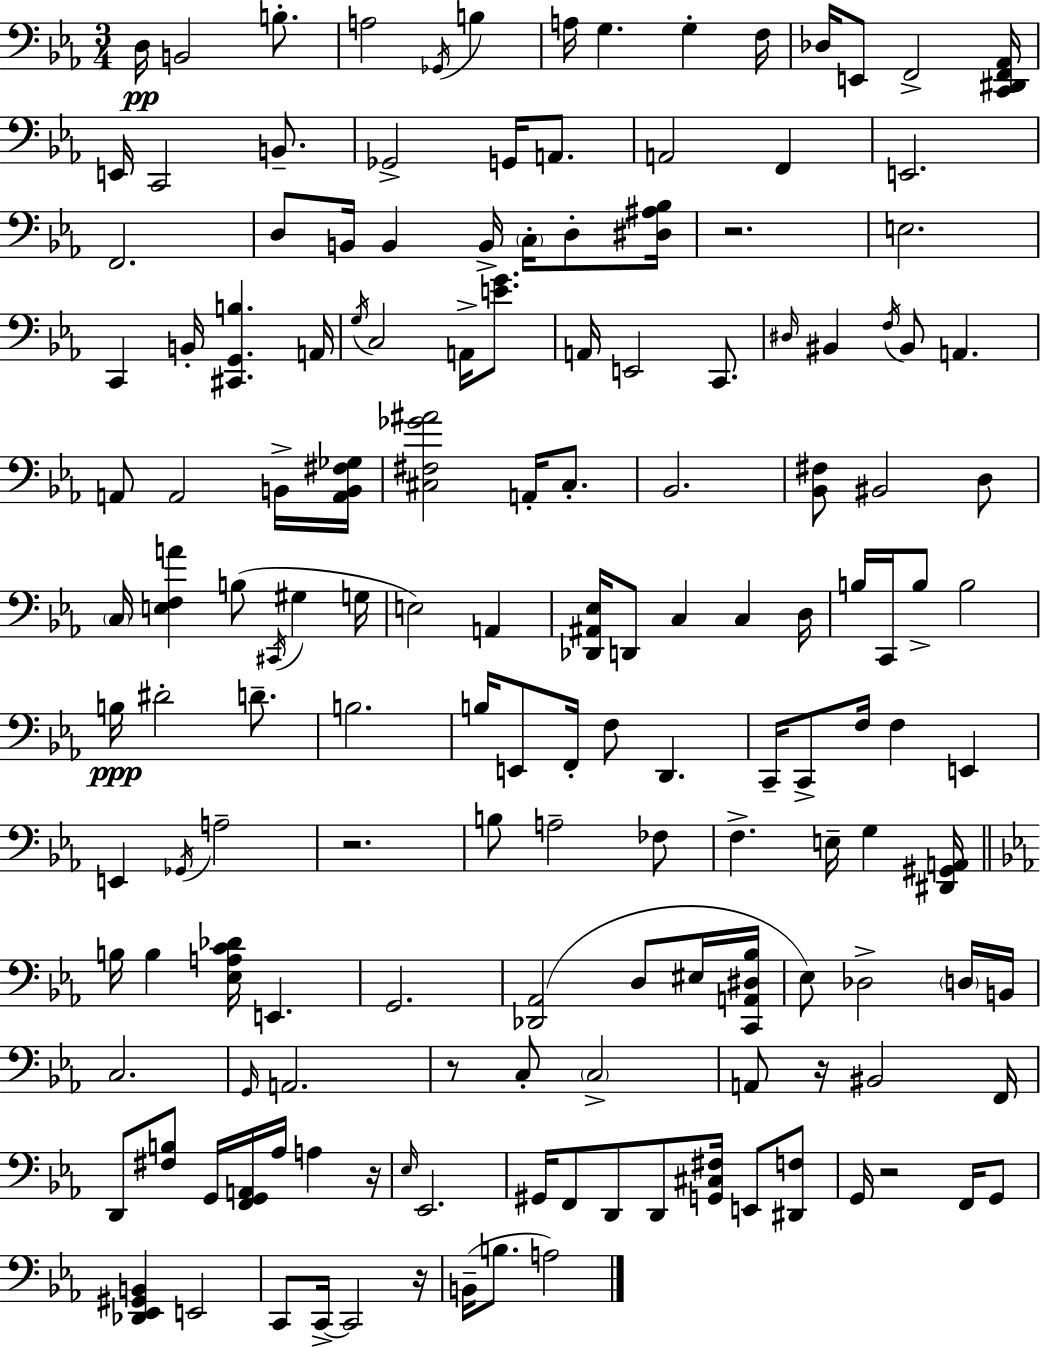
D3/s B2/h B3/e. A3/h {Gb2/s} B3/q A3/s G3/q. G3/q F3/s Db3/s E2/e F2/h [C2,D#2,F2,Ab2]/s E2/s C2/h B2/e. Gb2/h G2/s A2/e. A2/h F2/q E2/h. F2/h. D3/e B2/s B2/q B2/s C3/s D3/e [D#3,A#3,Bb3]/s R/h. E3/h. C2/q B2/s [C#2,G2,B3]/q. A2/s {G3/s} C3/h A2/s [E4,G4]/e. A2/s E2/h C2/e. {D#3/s} B#2/q {F3/s} B#2/e A2/q. A2/e A2/h B2/s [A2,B2,F#3,Gb3]/s [C#3,F#3,Gb4,A#4]/h A2/s C#3/e. Bb2/h. [Bb2,F#3]/e B#2/h D3/e C3/s [E3,F3,A4]/q B3/e {C#2/s} G#3/q G3/s E3/h A2/q [Db2,A#2,Eb3]/s D2/e C3/q C3/q D3/s B3/s C2/s B3/e B3/h B3/s D#4/h D4/e. B3/h. B3/s E2/e F2/s F3/e D2/q. C2/s C2/e F3/s F3/q E2/q E2/q {Gb2/s} A3/h R/h. B3/e A3/h Fb3/e F3/q. E3/s G3/q [D#2,G#2,A2]/s B3/s B3/q [Eb3,A3,C4,Db4]/s E2/q. G2/h. [Db2,Ab2]/h D3/e E#3/s [C2,A2,D#3,Bb3]/s Eb3/e Db3/h D3/s B2/s C3/h. {G2/s} A2/h. R/e C3/e C3/h A2/e R/s B#2/h F2/s D2/e [F#3,B3]/e G2/s [F2,G2,A2]/s Ab3/s A3/q R/s {Eb3/s} Eb2/h. G#2/s F2/e D2/e D2/e [G2,C#3,F#3]/s E2/e [D#2,F3]/e G2/s R/h F2/s G2/e [Db2,Eb2,G#2,B2]/q E2/h C2/e C2/s C2/h R/s B2/s B3/e. A3/h